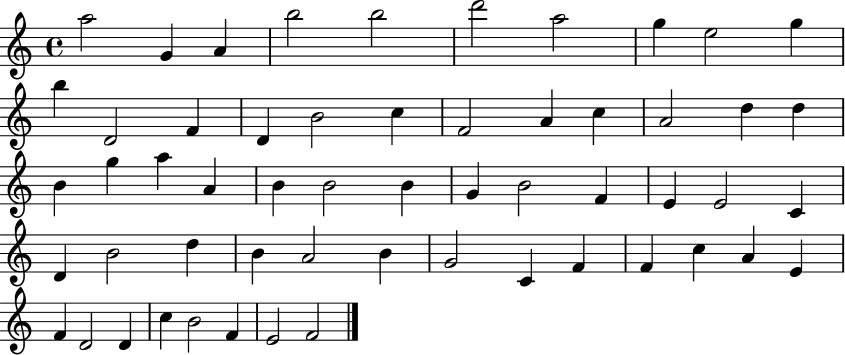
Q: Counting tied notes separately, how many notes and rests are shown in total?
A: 56